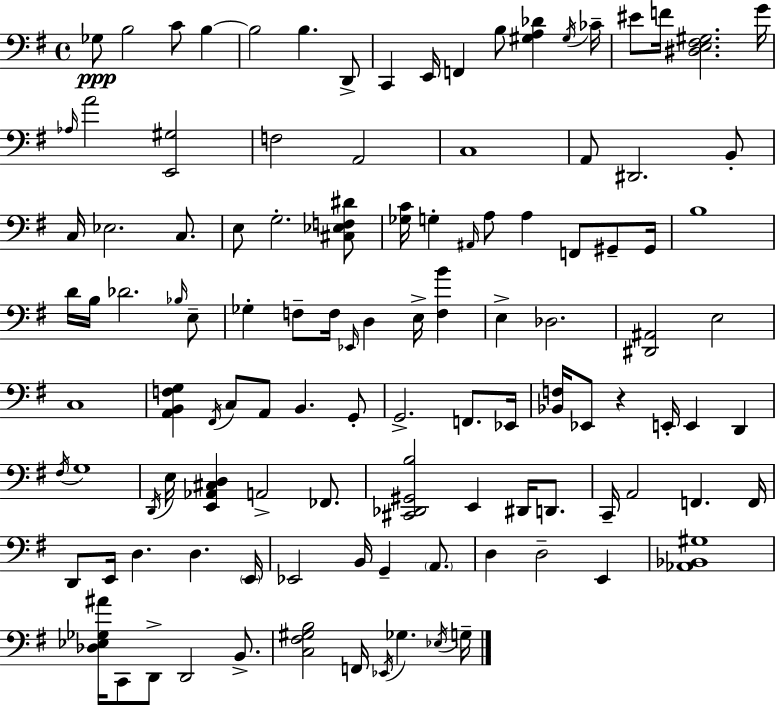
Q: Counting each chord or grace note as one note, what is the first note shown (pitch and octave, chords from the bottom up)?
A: Gb3